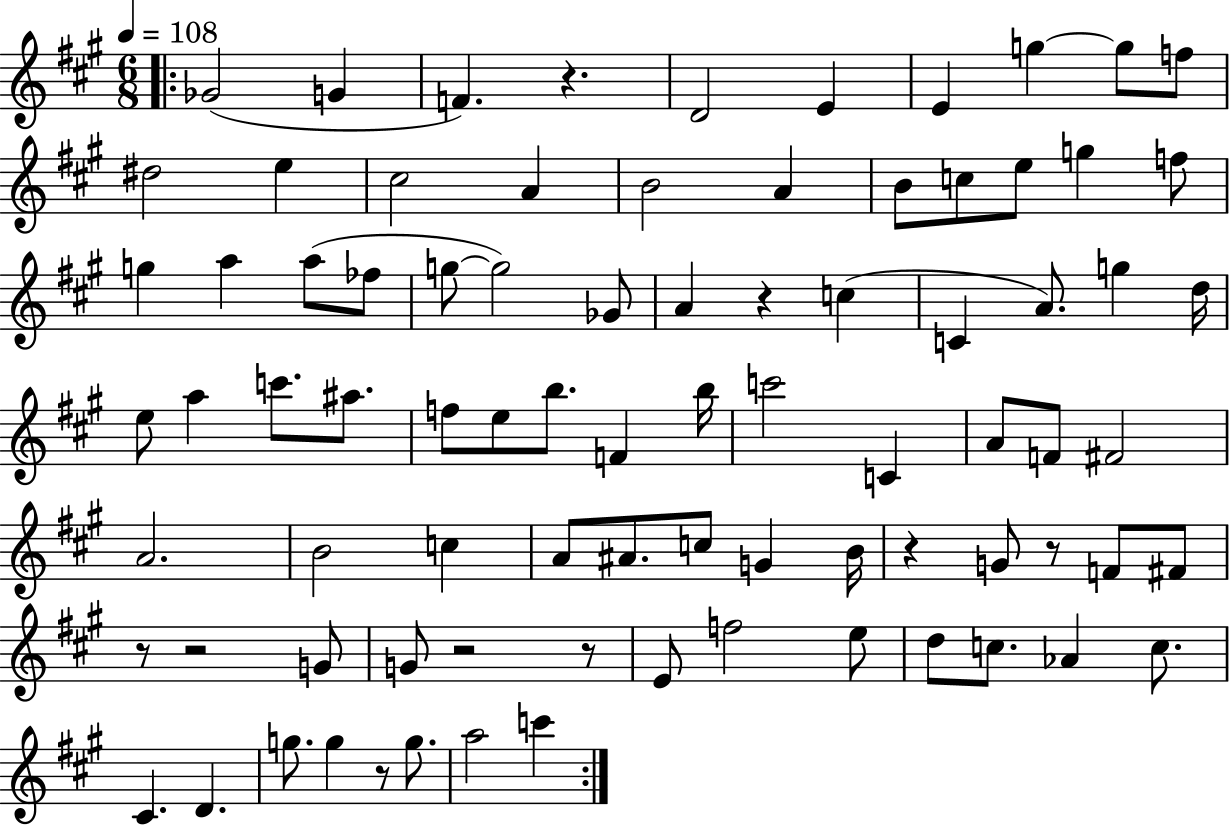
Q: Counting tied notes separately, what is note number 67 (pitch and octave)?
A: C5